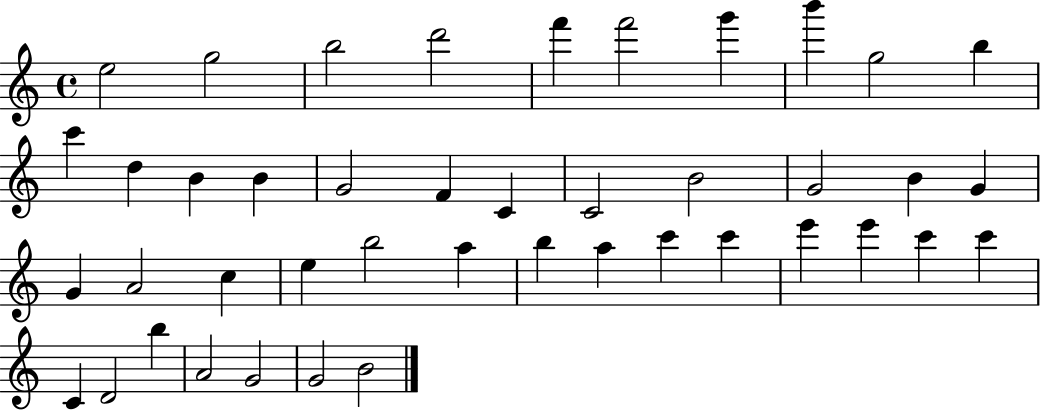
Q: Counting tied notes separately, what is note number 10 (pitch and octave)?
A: B5